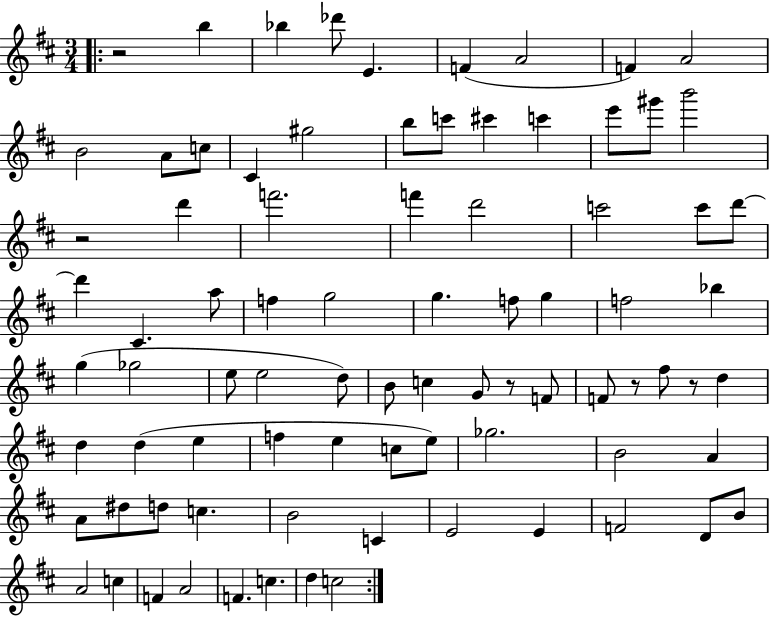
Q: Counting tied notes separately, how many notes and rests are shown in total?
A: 83